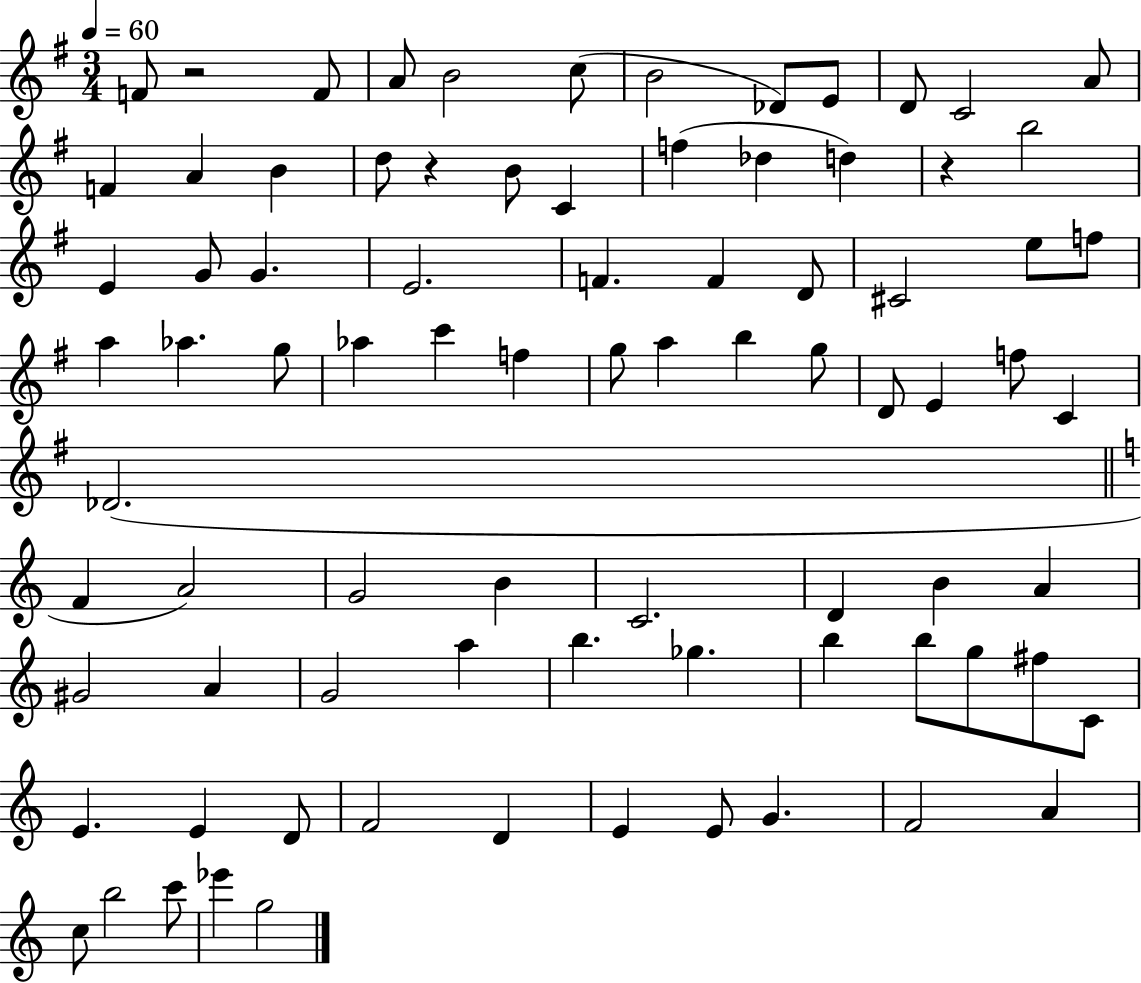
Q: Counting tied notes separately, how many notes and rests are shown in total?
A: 83